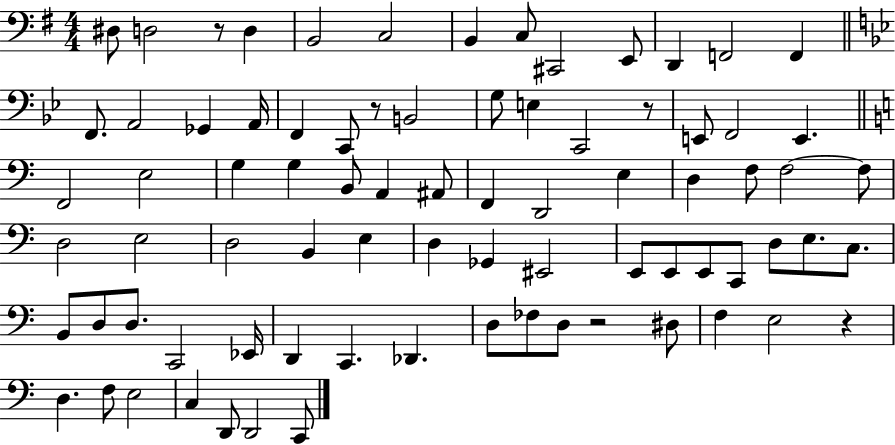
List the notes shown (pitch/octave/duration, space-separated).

D#3/e D3/h R/e D3/q B2/h C3/h B2/q C3/e C#2/h E2/e D2/q F2/h F2/q F2/e. A2/h Gb2/q A2/s F2/q C2/e R/e B2/h G3/e E3/q C2/h R/e E2/e F2/h E2/q. F2/h E3/h G3/q G3/q B2/e A2/q A#2/e F2/q D2/h E3/q D3/q F3/e F3/h F3/e D3/h E3/h D3/h B2/q E3/q D3/q Gb2/q E#2/h E2/e E2/e E2/e C2/e D3/e E3/e. C3/e. B2/e D3/e D3/e. C2/h Eb2/s D2/q C2/q. Db2/q. D3/e Fb3/e D3/e R/h D#3/e F3/q E3/h R/q D3/q. F3/e E3/h C3/q D2/e D2/h C2/e